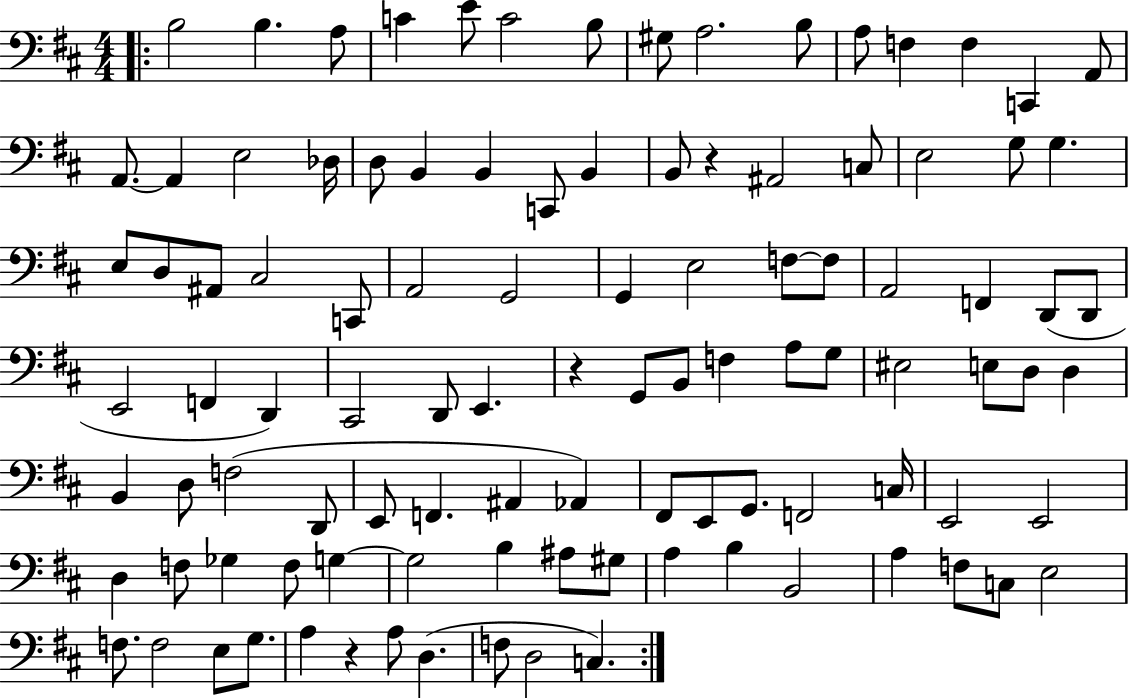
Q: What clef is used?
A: bass